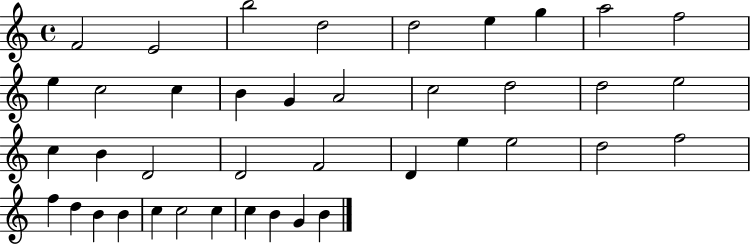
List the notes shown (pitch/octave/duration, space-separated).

F4/h E4/h B5/h D5/h D5/h E5/q G5/q A5/h F5/h E5/q C5/h C5/q B4/q G4/q A4/h C5/h D5/h D5/h E5/h C5/q B4/q D4/h D4/h F4/h D4/q E5/q E5/h D5/h F5/h F5/q D5/q B4/q B4/q C5/q C5/h C5/q C5/q B4/q G4/q B4/q